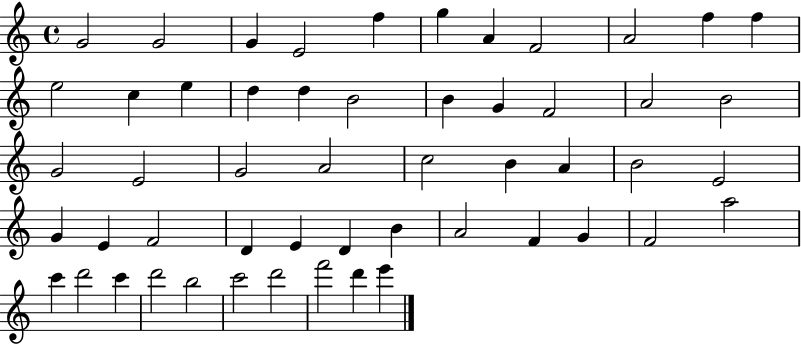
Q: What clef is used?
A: treble